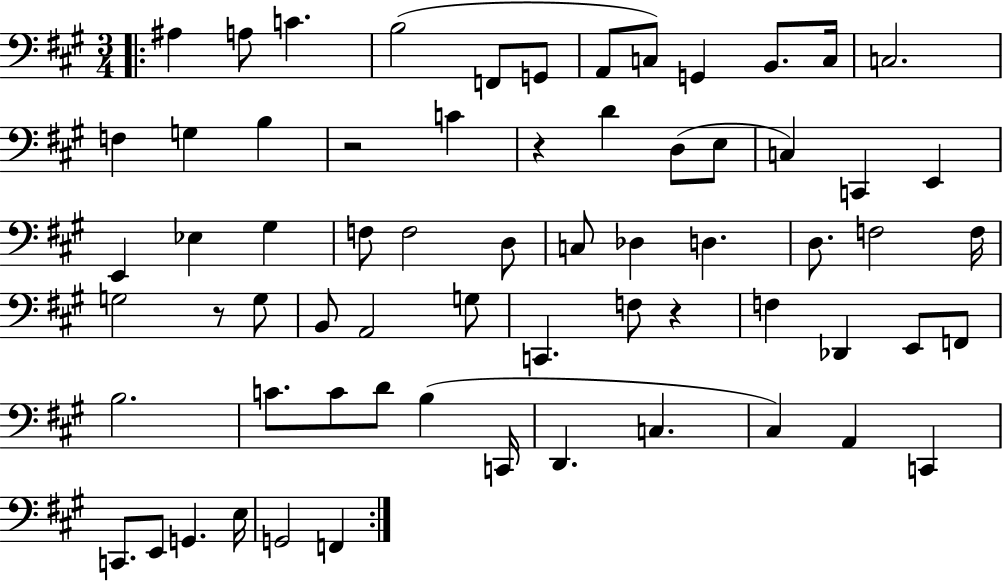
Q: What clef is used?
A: bass